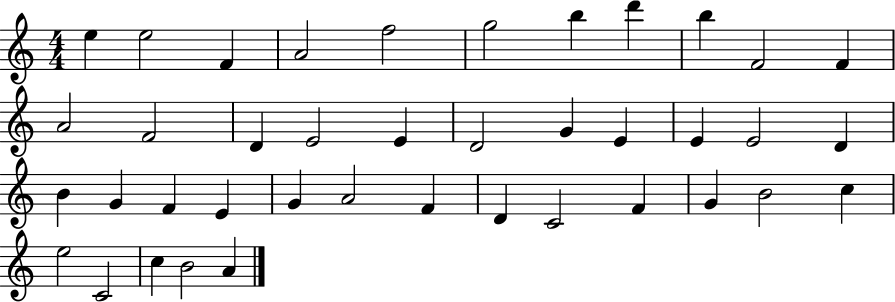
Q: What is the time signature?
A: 4/4